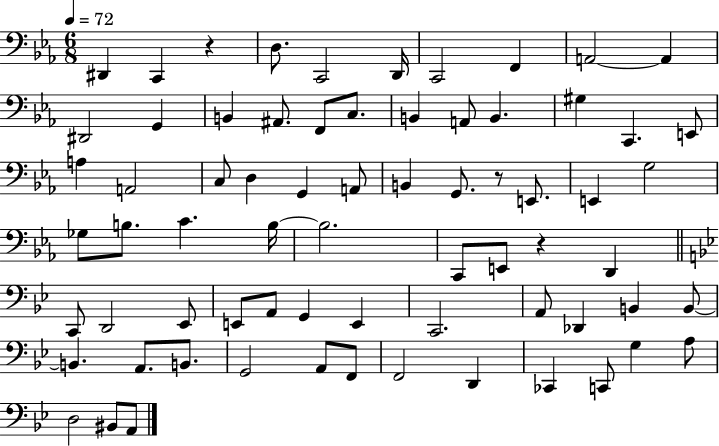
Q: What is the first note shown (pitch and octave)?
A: D#2